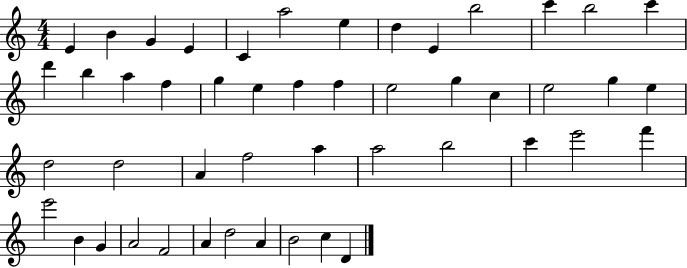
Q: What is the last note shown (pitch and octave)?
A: D4